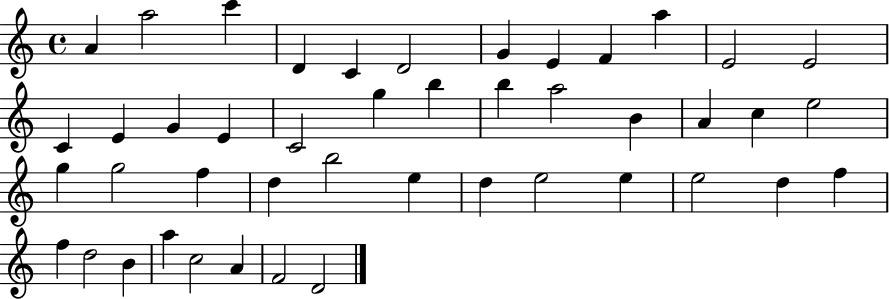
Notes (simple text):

A4/q A5/h C6/q D4/q C4/q D4/h G4/q E4/q F4/q A5/q E4/h E4/h C4/q E4/q G4/q E4/q C4/h G5/q B5/q B5/q A5/h B4/q A4/q C5/q E5/h G5/q G5/h F5/q D5/q B5/h E5/q D5/q E5/h E5/q E5/h D5/q F5/q F5/q D5/h B4/q A5/q C5/h A4/q F4/h D4/h